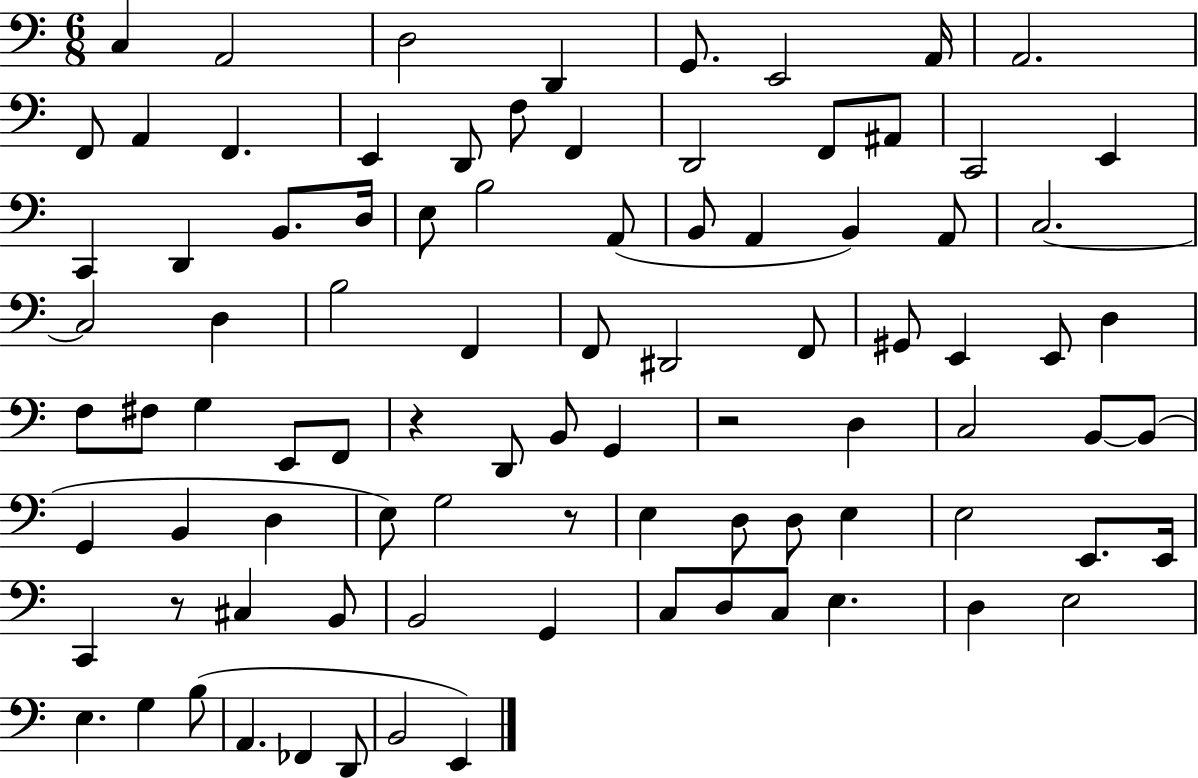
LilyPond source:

{
  \clef bass
  \numericTimeSignature
  \time 6/8
  \key c \major
  c4 a,2 | d2 d,4 | g,8. e,2 a,16 | a,2. | \break f,8 a,4 f,4. | e,4 d,8 f8 f,4 | d,2 f,8 ais,8 | c,2 e,4 | \break c,4 d,4 b,8. d16 | e8 b2 a,8( | b,8 a,4 b,4) a,8 | c2.~ | \break c2 d4 | b2 f,4 | f,8 dis,2 f,8 | gis,8 e,4 e,8 d4 | \break f8 fis8 g4 e,8 f,8 | r4 d,8 b,8 g,4 | r2 d4 | c2 b,8~ b,8( | \break g,4 b,4 d4 | e8) g2 r8 | e4 d8 d8 e4 | e2 e,8. e,16 | \break c,4 r8 cis4 b,8 | b,2 g,4 | c8 d8 c8 e4. | d4 e2 | \break e4. g4 b8( | a,4. fes,4 d,8 | b,2 e,4) | \bar "|."
}